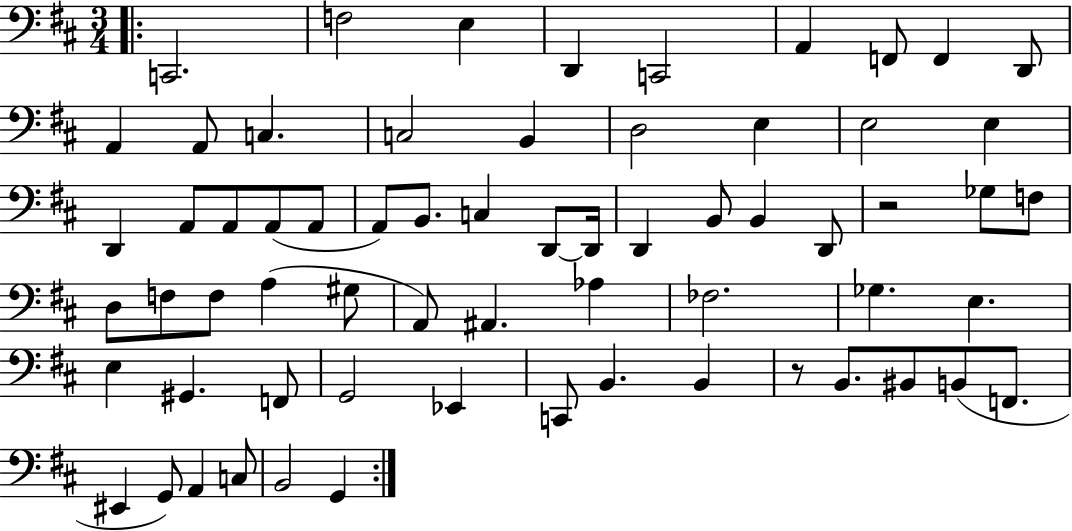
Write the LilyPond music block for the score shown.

{
  \clef bass
  \numericTimeSignature
  \time 3/4
  \key d \major
  \repeat volta 2 { \bar ".|:" c,2. | f2 e4 | d,4 c,2 | a,4 f,8 f,4 d,8 | \break a,4 a,8 c4. | c2 b,4 | d2 e4 | e2 e4 | \break d,4 a,8 a,8 a,8( a,8 | a,8) b,8. c4 d,8~ d,16 | d,4 b,8 b,4 d,8 | r2 ges8 f8 | \break d8 f8 f8 a4( gis8 | a,8) ais,4. aes4 | fes2. | ges4. e4. | \break e4 gis,4. f,8 | g,2 ees,4 | c,8 b,4. b,4 | r8 b,8. bis,8 b,8( f,8. | \break eis,4 g,8) a,4 c8 | b,2 g,4 | }
}